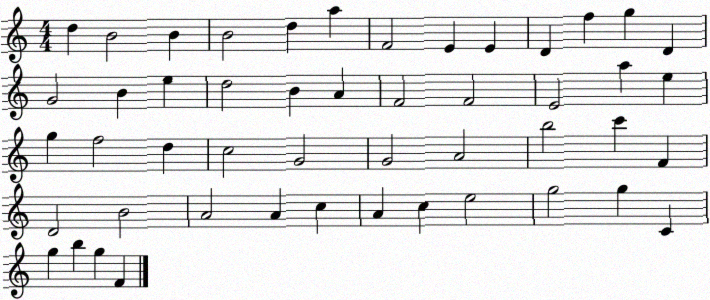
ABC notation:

X:1
T:
M:4/4
L:1/8
K:C
d2 B4 B2 | B4 d2 a2 | F4 E2 E2 | D2 f2 g2 D2 |
G4 B2 e2 | d4 B2 A2 | F4 F4 | E4 a2 e2 |
g2 f4 d2 | c4 G4 | G4 A4 | b4 c'2 F2 |
D4 B4 | A4 A2 c2 | A2 c2 e4 | g4 g2 C2 |
g2 b2 g2 F2 |]